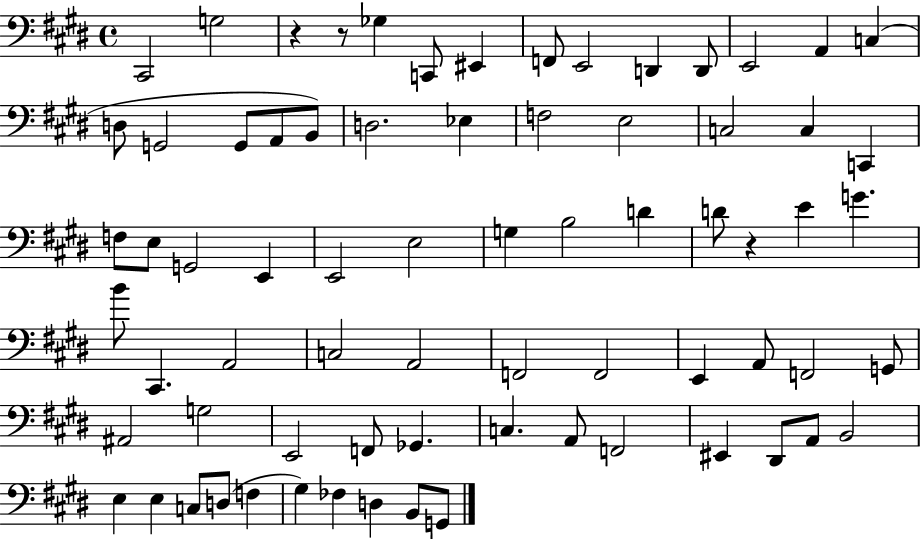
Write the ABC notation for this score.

X:1
T:
M:C
L:1/8
K:E clef=bass
C,,4 =G,4 | z2 z _G,2 =C,, ^E,,2 | =F,, E,,4 =D,,2 =D,, | E,,4 A,,2 (=C,2 |
=D, =G,,4 =G,, A,, B,,) | =D,6 _E,2 | =F,4 E,4 | =C,4 =C,2 =C,,2 |
=F, E, =G,,4 E,,2 | E,,4 E,4 | =G,2 B,4 =D2 | =D z2 E2 =G3 |
B C,,3 A,,4 | =C,4 A,,4 | =F,,4 =F,,4 | E,,2 A,, =F,,4 =G,, |
^A,,4 =G,4 | E,,4 =F,, _G,,3 | =C,3 A,, =F,,4 | ^E,,2 D,, A,, B,,4 |
E,2 E,2 =C, (=D, =F,2 | G,2) _F,2 =D,2 B,, =G,, |]